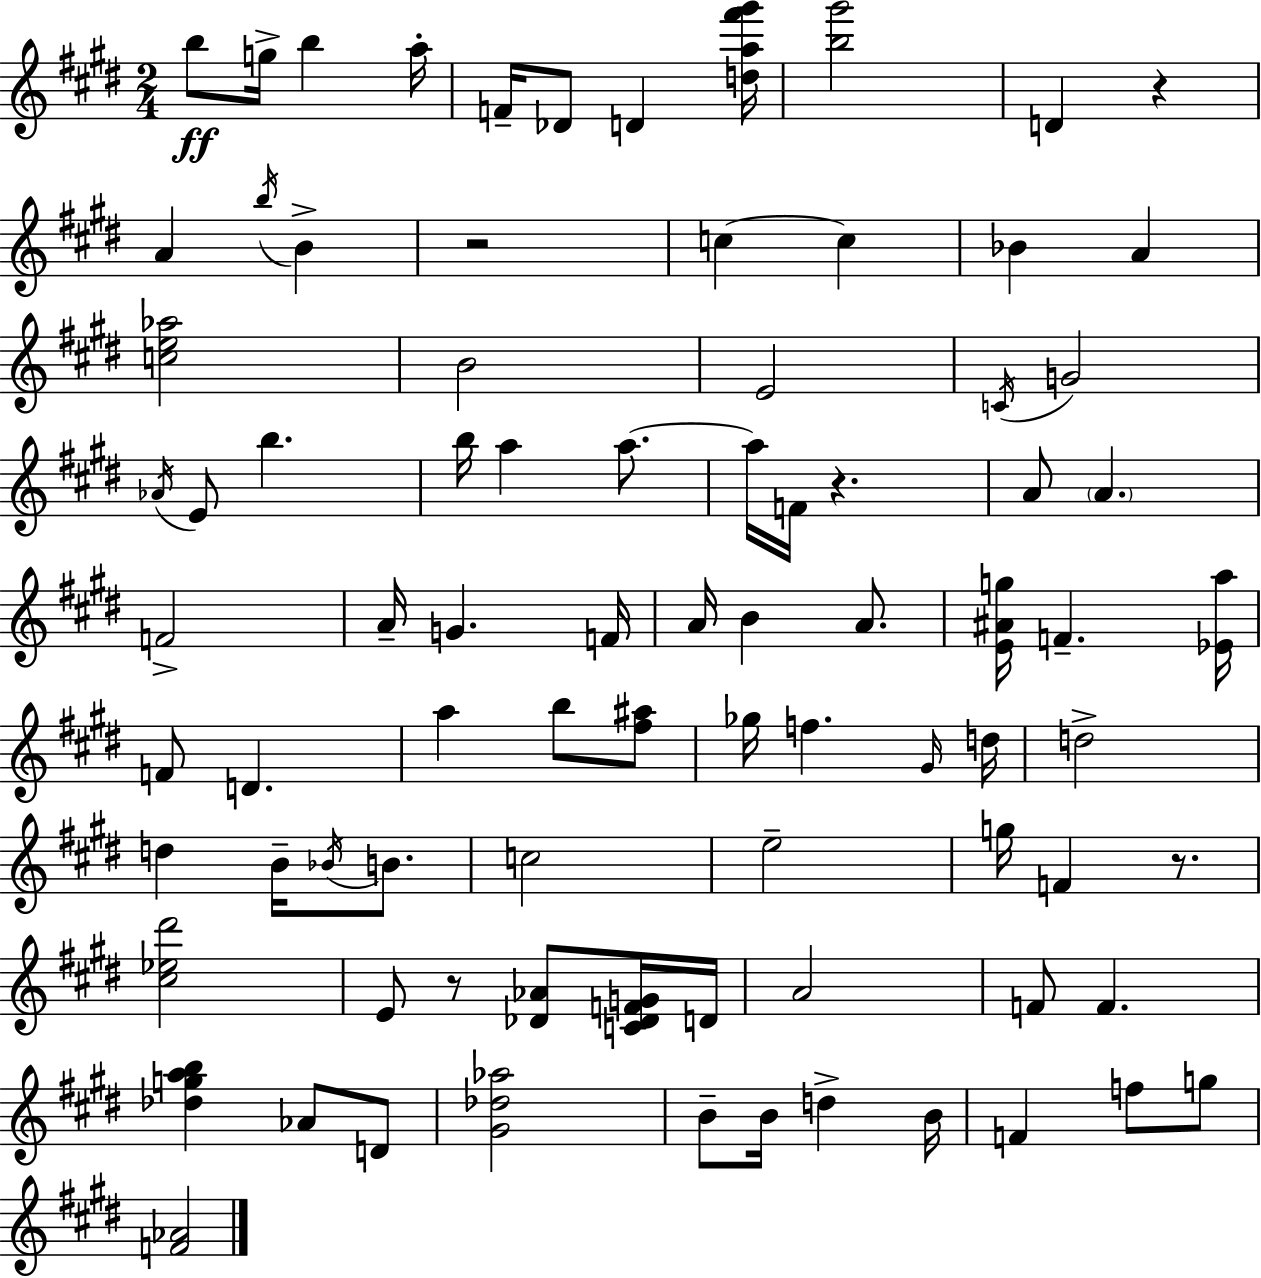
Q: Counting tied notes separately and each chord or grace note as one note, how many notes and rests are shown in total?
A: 85